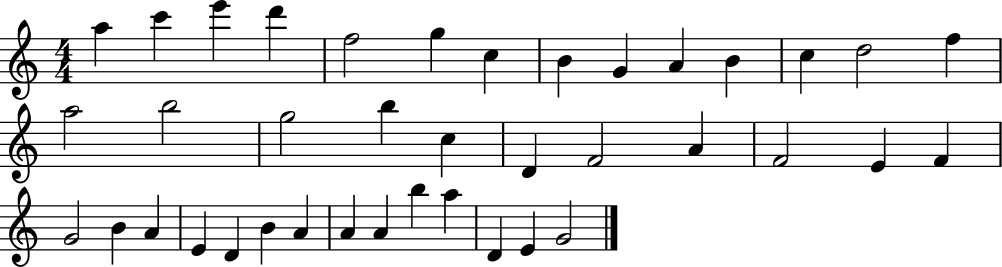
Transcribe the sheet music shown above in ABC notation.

X:1
T:
M:4/4
L:1/8
K:C
a2 c'2 e'2 d'2 | f4 g2 c2 | B2 G2 A2 B2 | c2 d4 f2 |
a4 b4 | g4 b2 c2 | D2 F4 A2 | F4 E2 F2 |
G4 B2 A2 | E2 D2 B2 A2 | A2 A2 b2 a2 | D2 E2 G4 |]